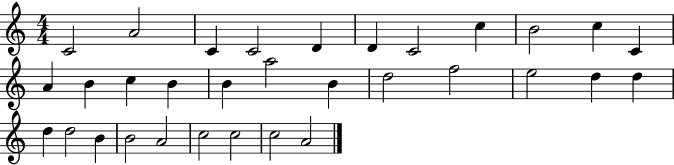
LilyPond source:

{
  \clef treble
  \numericTimeSignature
  \time 4/4
  \key c \major
  c'2 a'2 | c'4 c'2 d'4 | d'4 c'2 c''4 | b'2 c''4 c'4 | \break a'4 b'4 c''4 b'4 | b'4 a''2 b'4 | d''2 f''2 | e''2 d''4 d''4 | \break d''4 d''2 b'4 | b'2 a'2 | c''2 c''2 | c''2 a'2 | \break \bar "|."
}